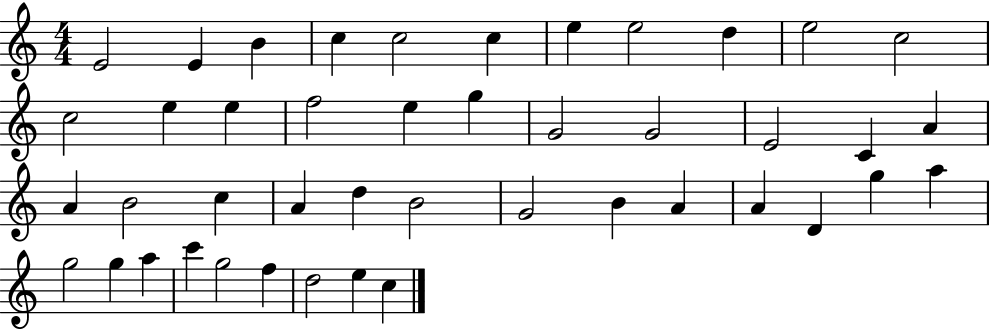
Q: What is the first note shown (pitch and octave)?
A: E4